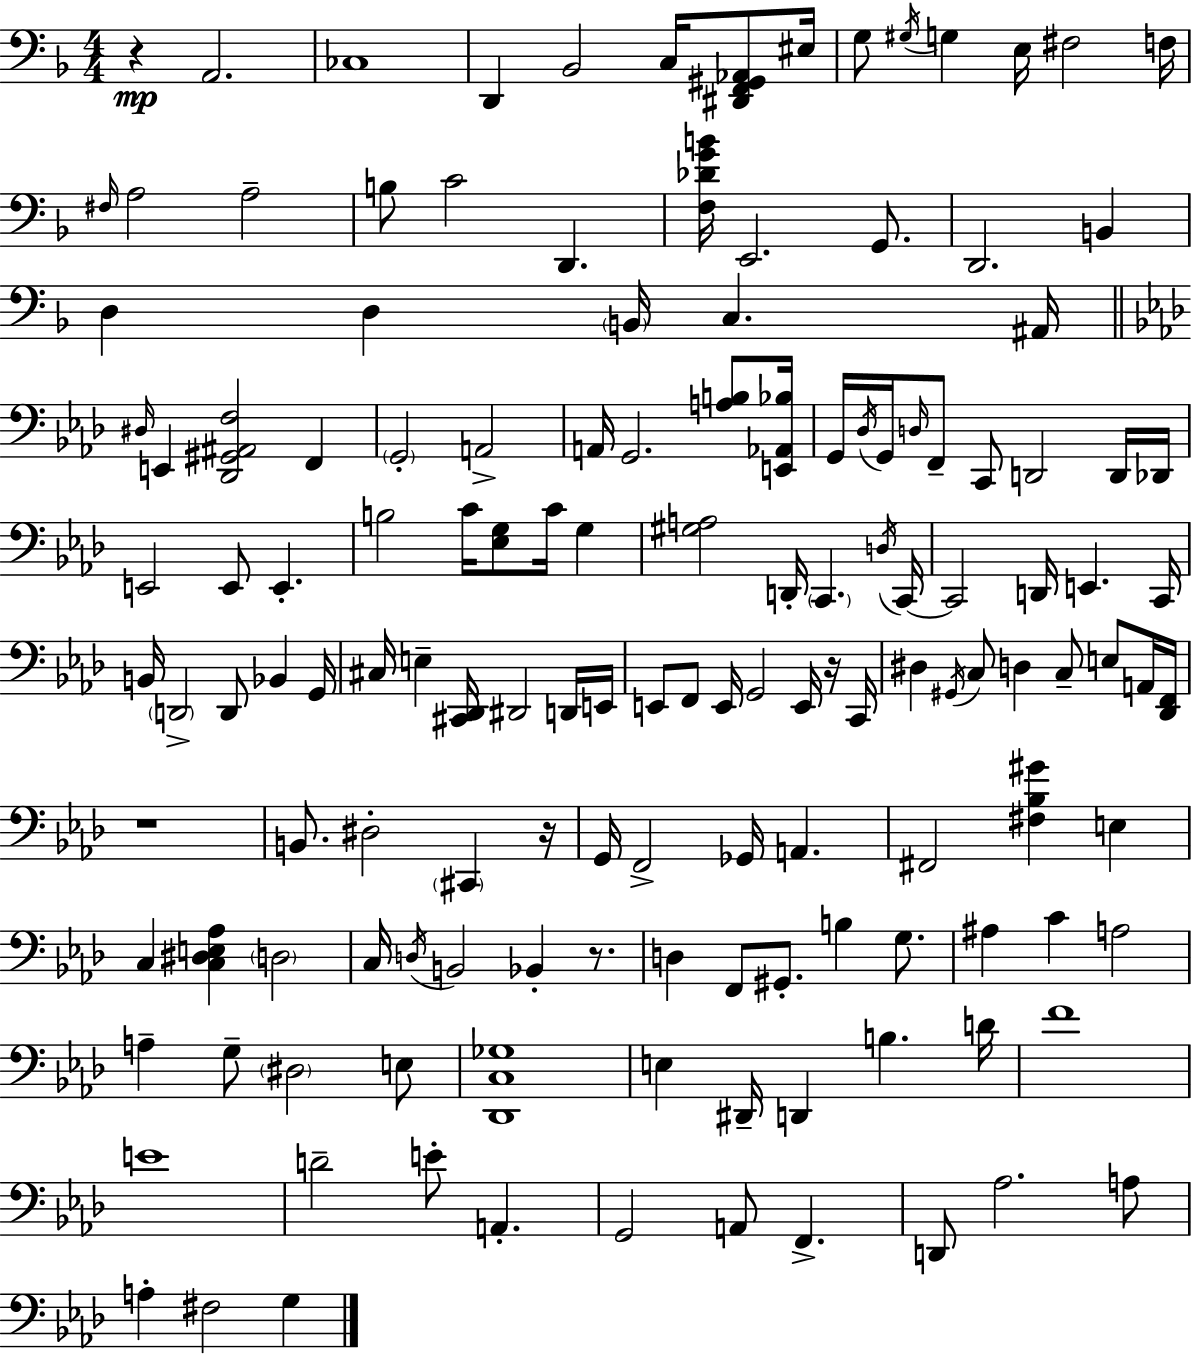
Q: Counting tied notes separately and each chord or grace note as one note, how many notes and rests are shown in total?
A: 144